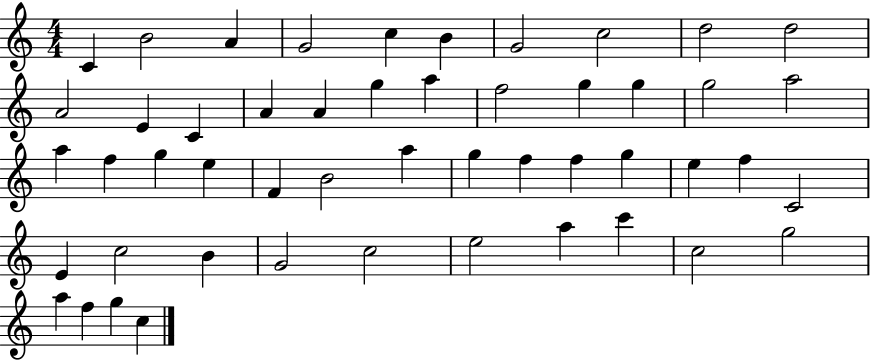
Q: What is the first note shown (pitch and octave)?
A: C4